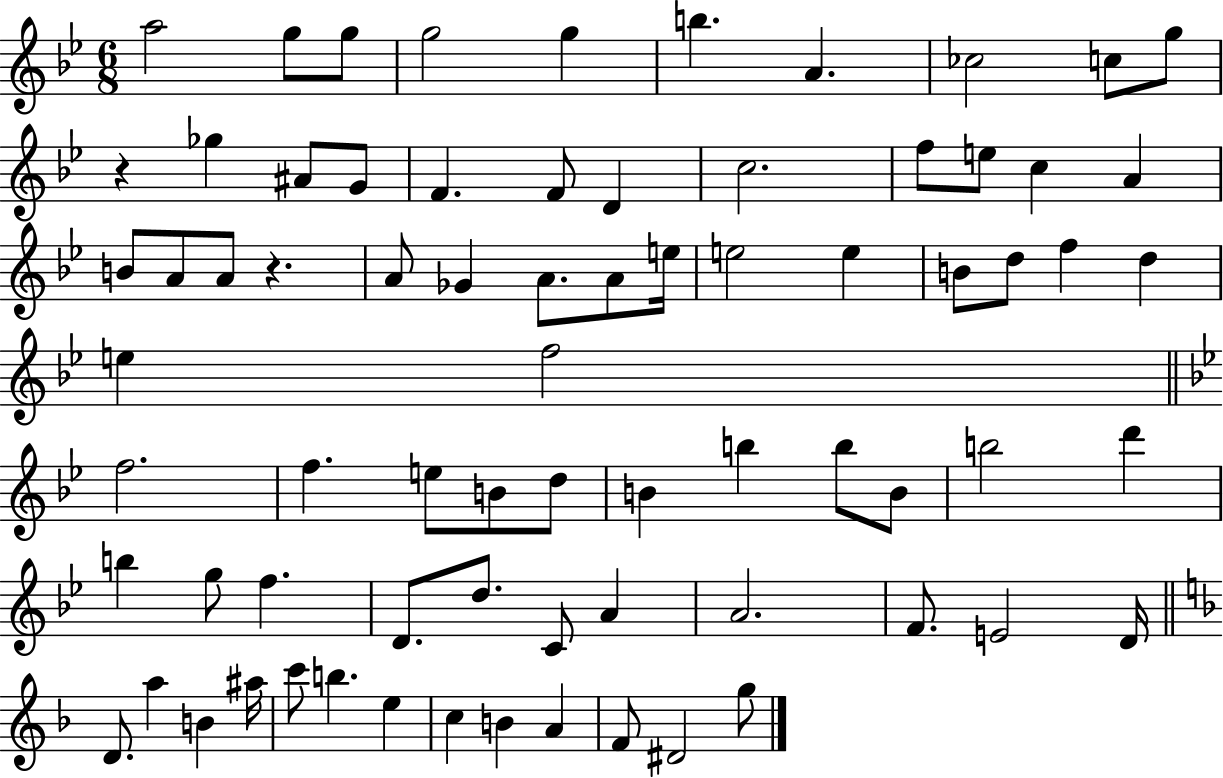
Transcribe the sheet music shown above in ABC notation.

X:1
T:
M:6/8
L:1/8
K:Bb
a4 g g | g4 g2 | =b3 A3 | _c4 =c g |
z2 _g2 ^A =G | F3 F D2 | c6 | f =e c2 A2 |
=B A A z3 | A _G2 A3/2 A =e/2 | =e4 =e2 | =B d f2 d2 |
=e2 f4 ||
K:Bb
f6 | f3 =e =B d | =B2 =b2 =b =B | =b4 d'2 |
=b2 g f3 | D3/2 d3/2 C A2 | A6 | F3/2 =E4 D/2 ||
K:Dm
D3/2 a2 =B2 ^a/2 | c' =b3 e2 | c2 =B2 A2 | F ^D4 g |]